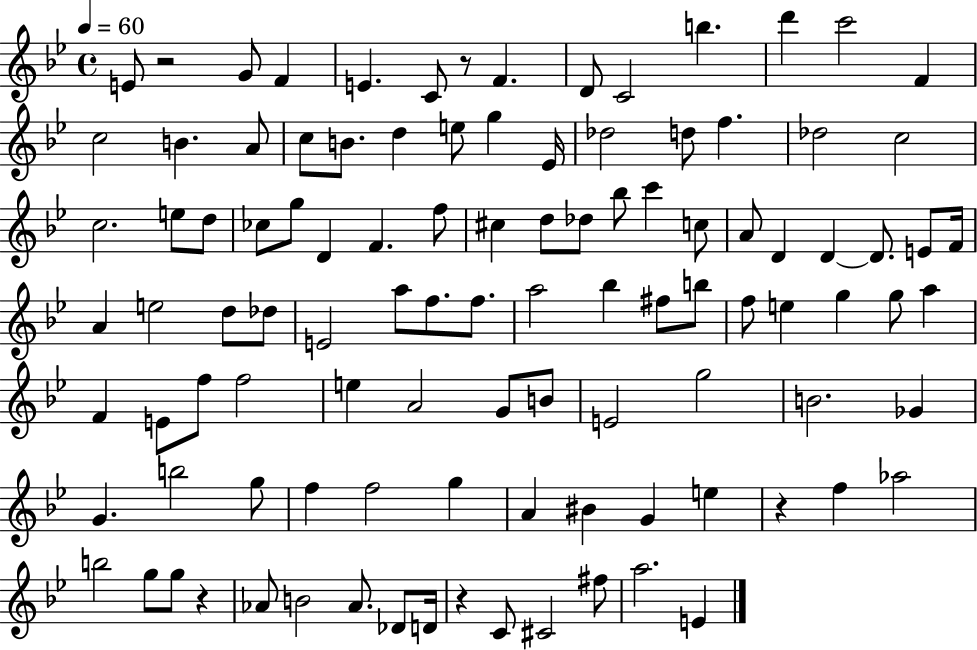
X:1
T:
M:C
L:1/8
Q:1/4=60
K:Bb
=E z4 G F2 | =E3 C z F3 | D C4 =b3 | d'2 c'4 F2 |
c4 =B3 A | c =B3/2 d2 =e g2 _E/2 | _d4 =d f3 | _d4 c4 |
c6 =e d | _c g D2 F3 f | ^c2 d _d b =c'2 =c | A D2 D2- D3/2 =E F/2 |
A2 =e4 d _d | =E4 a f3/2 f3/2 | a4 b2 ^f =b | f =e2 g2 g a2 |
F2 =E f f4 | =e2 A4 G =B | =E4 g4 | =B6 _G2 |
G3 =b4 g | f2 f4 g2 | A2 ^B2 G2 =e2 | z2 f2 _a4 |
=b4 g g z2 | _A =B4 _A3/2 _D =D/2 | z2 C ^C4 ^f | a6 =E2 |]